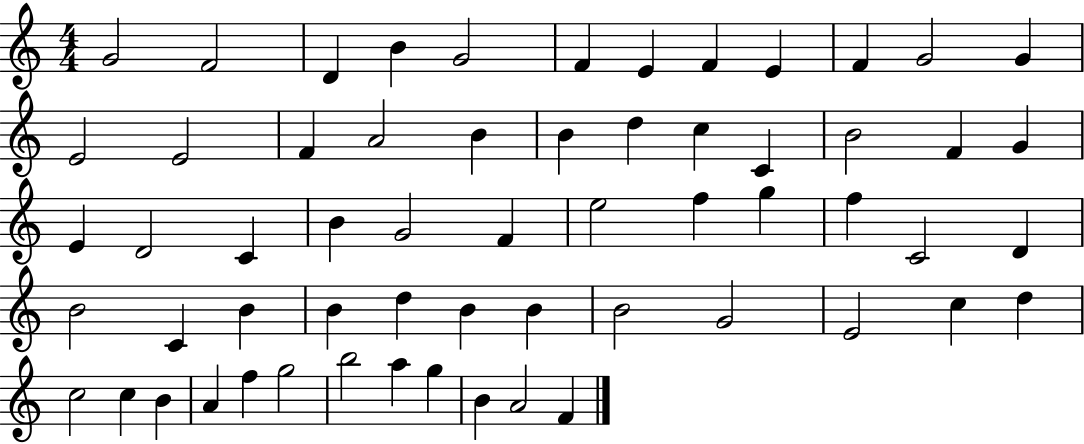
{
  \clef treble
  \numericTimeSignature
  \time 4/4
  \key c \major
  g'2 f'2 | d'4 b'4 g'2 | f'4 e'4 f'4 e'4 | f'4 g'2 g'4 | \break e'2 e'2 | f'4 a'2 b'4 | b'4 d''4 c''4 c'4 | b'2 f'4 g'4 | \break e'4 d'2 c'4 | b'4 g'2 f'4 | e''2 f''4 g''4 | f''4 c'2 d'4 | \break b'2 c'4 b'4 | b'4 d''4 b'4 b'4 | b'2 g'2 | e'2 c''4 d''4 | \break c''2 c''4 b'4 | a'4 f''4 g''2 | b''2 a''4 g''4 | b'4 a'2 f'4 | \break \bar "|."
}